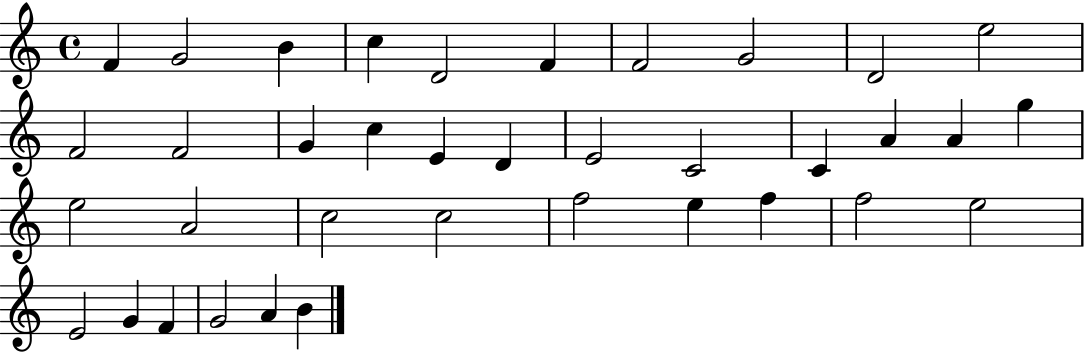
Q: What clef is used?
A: treble